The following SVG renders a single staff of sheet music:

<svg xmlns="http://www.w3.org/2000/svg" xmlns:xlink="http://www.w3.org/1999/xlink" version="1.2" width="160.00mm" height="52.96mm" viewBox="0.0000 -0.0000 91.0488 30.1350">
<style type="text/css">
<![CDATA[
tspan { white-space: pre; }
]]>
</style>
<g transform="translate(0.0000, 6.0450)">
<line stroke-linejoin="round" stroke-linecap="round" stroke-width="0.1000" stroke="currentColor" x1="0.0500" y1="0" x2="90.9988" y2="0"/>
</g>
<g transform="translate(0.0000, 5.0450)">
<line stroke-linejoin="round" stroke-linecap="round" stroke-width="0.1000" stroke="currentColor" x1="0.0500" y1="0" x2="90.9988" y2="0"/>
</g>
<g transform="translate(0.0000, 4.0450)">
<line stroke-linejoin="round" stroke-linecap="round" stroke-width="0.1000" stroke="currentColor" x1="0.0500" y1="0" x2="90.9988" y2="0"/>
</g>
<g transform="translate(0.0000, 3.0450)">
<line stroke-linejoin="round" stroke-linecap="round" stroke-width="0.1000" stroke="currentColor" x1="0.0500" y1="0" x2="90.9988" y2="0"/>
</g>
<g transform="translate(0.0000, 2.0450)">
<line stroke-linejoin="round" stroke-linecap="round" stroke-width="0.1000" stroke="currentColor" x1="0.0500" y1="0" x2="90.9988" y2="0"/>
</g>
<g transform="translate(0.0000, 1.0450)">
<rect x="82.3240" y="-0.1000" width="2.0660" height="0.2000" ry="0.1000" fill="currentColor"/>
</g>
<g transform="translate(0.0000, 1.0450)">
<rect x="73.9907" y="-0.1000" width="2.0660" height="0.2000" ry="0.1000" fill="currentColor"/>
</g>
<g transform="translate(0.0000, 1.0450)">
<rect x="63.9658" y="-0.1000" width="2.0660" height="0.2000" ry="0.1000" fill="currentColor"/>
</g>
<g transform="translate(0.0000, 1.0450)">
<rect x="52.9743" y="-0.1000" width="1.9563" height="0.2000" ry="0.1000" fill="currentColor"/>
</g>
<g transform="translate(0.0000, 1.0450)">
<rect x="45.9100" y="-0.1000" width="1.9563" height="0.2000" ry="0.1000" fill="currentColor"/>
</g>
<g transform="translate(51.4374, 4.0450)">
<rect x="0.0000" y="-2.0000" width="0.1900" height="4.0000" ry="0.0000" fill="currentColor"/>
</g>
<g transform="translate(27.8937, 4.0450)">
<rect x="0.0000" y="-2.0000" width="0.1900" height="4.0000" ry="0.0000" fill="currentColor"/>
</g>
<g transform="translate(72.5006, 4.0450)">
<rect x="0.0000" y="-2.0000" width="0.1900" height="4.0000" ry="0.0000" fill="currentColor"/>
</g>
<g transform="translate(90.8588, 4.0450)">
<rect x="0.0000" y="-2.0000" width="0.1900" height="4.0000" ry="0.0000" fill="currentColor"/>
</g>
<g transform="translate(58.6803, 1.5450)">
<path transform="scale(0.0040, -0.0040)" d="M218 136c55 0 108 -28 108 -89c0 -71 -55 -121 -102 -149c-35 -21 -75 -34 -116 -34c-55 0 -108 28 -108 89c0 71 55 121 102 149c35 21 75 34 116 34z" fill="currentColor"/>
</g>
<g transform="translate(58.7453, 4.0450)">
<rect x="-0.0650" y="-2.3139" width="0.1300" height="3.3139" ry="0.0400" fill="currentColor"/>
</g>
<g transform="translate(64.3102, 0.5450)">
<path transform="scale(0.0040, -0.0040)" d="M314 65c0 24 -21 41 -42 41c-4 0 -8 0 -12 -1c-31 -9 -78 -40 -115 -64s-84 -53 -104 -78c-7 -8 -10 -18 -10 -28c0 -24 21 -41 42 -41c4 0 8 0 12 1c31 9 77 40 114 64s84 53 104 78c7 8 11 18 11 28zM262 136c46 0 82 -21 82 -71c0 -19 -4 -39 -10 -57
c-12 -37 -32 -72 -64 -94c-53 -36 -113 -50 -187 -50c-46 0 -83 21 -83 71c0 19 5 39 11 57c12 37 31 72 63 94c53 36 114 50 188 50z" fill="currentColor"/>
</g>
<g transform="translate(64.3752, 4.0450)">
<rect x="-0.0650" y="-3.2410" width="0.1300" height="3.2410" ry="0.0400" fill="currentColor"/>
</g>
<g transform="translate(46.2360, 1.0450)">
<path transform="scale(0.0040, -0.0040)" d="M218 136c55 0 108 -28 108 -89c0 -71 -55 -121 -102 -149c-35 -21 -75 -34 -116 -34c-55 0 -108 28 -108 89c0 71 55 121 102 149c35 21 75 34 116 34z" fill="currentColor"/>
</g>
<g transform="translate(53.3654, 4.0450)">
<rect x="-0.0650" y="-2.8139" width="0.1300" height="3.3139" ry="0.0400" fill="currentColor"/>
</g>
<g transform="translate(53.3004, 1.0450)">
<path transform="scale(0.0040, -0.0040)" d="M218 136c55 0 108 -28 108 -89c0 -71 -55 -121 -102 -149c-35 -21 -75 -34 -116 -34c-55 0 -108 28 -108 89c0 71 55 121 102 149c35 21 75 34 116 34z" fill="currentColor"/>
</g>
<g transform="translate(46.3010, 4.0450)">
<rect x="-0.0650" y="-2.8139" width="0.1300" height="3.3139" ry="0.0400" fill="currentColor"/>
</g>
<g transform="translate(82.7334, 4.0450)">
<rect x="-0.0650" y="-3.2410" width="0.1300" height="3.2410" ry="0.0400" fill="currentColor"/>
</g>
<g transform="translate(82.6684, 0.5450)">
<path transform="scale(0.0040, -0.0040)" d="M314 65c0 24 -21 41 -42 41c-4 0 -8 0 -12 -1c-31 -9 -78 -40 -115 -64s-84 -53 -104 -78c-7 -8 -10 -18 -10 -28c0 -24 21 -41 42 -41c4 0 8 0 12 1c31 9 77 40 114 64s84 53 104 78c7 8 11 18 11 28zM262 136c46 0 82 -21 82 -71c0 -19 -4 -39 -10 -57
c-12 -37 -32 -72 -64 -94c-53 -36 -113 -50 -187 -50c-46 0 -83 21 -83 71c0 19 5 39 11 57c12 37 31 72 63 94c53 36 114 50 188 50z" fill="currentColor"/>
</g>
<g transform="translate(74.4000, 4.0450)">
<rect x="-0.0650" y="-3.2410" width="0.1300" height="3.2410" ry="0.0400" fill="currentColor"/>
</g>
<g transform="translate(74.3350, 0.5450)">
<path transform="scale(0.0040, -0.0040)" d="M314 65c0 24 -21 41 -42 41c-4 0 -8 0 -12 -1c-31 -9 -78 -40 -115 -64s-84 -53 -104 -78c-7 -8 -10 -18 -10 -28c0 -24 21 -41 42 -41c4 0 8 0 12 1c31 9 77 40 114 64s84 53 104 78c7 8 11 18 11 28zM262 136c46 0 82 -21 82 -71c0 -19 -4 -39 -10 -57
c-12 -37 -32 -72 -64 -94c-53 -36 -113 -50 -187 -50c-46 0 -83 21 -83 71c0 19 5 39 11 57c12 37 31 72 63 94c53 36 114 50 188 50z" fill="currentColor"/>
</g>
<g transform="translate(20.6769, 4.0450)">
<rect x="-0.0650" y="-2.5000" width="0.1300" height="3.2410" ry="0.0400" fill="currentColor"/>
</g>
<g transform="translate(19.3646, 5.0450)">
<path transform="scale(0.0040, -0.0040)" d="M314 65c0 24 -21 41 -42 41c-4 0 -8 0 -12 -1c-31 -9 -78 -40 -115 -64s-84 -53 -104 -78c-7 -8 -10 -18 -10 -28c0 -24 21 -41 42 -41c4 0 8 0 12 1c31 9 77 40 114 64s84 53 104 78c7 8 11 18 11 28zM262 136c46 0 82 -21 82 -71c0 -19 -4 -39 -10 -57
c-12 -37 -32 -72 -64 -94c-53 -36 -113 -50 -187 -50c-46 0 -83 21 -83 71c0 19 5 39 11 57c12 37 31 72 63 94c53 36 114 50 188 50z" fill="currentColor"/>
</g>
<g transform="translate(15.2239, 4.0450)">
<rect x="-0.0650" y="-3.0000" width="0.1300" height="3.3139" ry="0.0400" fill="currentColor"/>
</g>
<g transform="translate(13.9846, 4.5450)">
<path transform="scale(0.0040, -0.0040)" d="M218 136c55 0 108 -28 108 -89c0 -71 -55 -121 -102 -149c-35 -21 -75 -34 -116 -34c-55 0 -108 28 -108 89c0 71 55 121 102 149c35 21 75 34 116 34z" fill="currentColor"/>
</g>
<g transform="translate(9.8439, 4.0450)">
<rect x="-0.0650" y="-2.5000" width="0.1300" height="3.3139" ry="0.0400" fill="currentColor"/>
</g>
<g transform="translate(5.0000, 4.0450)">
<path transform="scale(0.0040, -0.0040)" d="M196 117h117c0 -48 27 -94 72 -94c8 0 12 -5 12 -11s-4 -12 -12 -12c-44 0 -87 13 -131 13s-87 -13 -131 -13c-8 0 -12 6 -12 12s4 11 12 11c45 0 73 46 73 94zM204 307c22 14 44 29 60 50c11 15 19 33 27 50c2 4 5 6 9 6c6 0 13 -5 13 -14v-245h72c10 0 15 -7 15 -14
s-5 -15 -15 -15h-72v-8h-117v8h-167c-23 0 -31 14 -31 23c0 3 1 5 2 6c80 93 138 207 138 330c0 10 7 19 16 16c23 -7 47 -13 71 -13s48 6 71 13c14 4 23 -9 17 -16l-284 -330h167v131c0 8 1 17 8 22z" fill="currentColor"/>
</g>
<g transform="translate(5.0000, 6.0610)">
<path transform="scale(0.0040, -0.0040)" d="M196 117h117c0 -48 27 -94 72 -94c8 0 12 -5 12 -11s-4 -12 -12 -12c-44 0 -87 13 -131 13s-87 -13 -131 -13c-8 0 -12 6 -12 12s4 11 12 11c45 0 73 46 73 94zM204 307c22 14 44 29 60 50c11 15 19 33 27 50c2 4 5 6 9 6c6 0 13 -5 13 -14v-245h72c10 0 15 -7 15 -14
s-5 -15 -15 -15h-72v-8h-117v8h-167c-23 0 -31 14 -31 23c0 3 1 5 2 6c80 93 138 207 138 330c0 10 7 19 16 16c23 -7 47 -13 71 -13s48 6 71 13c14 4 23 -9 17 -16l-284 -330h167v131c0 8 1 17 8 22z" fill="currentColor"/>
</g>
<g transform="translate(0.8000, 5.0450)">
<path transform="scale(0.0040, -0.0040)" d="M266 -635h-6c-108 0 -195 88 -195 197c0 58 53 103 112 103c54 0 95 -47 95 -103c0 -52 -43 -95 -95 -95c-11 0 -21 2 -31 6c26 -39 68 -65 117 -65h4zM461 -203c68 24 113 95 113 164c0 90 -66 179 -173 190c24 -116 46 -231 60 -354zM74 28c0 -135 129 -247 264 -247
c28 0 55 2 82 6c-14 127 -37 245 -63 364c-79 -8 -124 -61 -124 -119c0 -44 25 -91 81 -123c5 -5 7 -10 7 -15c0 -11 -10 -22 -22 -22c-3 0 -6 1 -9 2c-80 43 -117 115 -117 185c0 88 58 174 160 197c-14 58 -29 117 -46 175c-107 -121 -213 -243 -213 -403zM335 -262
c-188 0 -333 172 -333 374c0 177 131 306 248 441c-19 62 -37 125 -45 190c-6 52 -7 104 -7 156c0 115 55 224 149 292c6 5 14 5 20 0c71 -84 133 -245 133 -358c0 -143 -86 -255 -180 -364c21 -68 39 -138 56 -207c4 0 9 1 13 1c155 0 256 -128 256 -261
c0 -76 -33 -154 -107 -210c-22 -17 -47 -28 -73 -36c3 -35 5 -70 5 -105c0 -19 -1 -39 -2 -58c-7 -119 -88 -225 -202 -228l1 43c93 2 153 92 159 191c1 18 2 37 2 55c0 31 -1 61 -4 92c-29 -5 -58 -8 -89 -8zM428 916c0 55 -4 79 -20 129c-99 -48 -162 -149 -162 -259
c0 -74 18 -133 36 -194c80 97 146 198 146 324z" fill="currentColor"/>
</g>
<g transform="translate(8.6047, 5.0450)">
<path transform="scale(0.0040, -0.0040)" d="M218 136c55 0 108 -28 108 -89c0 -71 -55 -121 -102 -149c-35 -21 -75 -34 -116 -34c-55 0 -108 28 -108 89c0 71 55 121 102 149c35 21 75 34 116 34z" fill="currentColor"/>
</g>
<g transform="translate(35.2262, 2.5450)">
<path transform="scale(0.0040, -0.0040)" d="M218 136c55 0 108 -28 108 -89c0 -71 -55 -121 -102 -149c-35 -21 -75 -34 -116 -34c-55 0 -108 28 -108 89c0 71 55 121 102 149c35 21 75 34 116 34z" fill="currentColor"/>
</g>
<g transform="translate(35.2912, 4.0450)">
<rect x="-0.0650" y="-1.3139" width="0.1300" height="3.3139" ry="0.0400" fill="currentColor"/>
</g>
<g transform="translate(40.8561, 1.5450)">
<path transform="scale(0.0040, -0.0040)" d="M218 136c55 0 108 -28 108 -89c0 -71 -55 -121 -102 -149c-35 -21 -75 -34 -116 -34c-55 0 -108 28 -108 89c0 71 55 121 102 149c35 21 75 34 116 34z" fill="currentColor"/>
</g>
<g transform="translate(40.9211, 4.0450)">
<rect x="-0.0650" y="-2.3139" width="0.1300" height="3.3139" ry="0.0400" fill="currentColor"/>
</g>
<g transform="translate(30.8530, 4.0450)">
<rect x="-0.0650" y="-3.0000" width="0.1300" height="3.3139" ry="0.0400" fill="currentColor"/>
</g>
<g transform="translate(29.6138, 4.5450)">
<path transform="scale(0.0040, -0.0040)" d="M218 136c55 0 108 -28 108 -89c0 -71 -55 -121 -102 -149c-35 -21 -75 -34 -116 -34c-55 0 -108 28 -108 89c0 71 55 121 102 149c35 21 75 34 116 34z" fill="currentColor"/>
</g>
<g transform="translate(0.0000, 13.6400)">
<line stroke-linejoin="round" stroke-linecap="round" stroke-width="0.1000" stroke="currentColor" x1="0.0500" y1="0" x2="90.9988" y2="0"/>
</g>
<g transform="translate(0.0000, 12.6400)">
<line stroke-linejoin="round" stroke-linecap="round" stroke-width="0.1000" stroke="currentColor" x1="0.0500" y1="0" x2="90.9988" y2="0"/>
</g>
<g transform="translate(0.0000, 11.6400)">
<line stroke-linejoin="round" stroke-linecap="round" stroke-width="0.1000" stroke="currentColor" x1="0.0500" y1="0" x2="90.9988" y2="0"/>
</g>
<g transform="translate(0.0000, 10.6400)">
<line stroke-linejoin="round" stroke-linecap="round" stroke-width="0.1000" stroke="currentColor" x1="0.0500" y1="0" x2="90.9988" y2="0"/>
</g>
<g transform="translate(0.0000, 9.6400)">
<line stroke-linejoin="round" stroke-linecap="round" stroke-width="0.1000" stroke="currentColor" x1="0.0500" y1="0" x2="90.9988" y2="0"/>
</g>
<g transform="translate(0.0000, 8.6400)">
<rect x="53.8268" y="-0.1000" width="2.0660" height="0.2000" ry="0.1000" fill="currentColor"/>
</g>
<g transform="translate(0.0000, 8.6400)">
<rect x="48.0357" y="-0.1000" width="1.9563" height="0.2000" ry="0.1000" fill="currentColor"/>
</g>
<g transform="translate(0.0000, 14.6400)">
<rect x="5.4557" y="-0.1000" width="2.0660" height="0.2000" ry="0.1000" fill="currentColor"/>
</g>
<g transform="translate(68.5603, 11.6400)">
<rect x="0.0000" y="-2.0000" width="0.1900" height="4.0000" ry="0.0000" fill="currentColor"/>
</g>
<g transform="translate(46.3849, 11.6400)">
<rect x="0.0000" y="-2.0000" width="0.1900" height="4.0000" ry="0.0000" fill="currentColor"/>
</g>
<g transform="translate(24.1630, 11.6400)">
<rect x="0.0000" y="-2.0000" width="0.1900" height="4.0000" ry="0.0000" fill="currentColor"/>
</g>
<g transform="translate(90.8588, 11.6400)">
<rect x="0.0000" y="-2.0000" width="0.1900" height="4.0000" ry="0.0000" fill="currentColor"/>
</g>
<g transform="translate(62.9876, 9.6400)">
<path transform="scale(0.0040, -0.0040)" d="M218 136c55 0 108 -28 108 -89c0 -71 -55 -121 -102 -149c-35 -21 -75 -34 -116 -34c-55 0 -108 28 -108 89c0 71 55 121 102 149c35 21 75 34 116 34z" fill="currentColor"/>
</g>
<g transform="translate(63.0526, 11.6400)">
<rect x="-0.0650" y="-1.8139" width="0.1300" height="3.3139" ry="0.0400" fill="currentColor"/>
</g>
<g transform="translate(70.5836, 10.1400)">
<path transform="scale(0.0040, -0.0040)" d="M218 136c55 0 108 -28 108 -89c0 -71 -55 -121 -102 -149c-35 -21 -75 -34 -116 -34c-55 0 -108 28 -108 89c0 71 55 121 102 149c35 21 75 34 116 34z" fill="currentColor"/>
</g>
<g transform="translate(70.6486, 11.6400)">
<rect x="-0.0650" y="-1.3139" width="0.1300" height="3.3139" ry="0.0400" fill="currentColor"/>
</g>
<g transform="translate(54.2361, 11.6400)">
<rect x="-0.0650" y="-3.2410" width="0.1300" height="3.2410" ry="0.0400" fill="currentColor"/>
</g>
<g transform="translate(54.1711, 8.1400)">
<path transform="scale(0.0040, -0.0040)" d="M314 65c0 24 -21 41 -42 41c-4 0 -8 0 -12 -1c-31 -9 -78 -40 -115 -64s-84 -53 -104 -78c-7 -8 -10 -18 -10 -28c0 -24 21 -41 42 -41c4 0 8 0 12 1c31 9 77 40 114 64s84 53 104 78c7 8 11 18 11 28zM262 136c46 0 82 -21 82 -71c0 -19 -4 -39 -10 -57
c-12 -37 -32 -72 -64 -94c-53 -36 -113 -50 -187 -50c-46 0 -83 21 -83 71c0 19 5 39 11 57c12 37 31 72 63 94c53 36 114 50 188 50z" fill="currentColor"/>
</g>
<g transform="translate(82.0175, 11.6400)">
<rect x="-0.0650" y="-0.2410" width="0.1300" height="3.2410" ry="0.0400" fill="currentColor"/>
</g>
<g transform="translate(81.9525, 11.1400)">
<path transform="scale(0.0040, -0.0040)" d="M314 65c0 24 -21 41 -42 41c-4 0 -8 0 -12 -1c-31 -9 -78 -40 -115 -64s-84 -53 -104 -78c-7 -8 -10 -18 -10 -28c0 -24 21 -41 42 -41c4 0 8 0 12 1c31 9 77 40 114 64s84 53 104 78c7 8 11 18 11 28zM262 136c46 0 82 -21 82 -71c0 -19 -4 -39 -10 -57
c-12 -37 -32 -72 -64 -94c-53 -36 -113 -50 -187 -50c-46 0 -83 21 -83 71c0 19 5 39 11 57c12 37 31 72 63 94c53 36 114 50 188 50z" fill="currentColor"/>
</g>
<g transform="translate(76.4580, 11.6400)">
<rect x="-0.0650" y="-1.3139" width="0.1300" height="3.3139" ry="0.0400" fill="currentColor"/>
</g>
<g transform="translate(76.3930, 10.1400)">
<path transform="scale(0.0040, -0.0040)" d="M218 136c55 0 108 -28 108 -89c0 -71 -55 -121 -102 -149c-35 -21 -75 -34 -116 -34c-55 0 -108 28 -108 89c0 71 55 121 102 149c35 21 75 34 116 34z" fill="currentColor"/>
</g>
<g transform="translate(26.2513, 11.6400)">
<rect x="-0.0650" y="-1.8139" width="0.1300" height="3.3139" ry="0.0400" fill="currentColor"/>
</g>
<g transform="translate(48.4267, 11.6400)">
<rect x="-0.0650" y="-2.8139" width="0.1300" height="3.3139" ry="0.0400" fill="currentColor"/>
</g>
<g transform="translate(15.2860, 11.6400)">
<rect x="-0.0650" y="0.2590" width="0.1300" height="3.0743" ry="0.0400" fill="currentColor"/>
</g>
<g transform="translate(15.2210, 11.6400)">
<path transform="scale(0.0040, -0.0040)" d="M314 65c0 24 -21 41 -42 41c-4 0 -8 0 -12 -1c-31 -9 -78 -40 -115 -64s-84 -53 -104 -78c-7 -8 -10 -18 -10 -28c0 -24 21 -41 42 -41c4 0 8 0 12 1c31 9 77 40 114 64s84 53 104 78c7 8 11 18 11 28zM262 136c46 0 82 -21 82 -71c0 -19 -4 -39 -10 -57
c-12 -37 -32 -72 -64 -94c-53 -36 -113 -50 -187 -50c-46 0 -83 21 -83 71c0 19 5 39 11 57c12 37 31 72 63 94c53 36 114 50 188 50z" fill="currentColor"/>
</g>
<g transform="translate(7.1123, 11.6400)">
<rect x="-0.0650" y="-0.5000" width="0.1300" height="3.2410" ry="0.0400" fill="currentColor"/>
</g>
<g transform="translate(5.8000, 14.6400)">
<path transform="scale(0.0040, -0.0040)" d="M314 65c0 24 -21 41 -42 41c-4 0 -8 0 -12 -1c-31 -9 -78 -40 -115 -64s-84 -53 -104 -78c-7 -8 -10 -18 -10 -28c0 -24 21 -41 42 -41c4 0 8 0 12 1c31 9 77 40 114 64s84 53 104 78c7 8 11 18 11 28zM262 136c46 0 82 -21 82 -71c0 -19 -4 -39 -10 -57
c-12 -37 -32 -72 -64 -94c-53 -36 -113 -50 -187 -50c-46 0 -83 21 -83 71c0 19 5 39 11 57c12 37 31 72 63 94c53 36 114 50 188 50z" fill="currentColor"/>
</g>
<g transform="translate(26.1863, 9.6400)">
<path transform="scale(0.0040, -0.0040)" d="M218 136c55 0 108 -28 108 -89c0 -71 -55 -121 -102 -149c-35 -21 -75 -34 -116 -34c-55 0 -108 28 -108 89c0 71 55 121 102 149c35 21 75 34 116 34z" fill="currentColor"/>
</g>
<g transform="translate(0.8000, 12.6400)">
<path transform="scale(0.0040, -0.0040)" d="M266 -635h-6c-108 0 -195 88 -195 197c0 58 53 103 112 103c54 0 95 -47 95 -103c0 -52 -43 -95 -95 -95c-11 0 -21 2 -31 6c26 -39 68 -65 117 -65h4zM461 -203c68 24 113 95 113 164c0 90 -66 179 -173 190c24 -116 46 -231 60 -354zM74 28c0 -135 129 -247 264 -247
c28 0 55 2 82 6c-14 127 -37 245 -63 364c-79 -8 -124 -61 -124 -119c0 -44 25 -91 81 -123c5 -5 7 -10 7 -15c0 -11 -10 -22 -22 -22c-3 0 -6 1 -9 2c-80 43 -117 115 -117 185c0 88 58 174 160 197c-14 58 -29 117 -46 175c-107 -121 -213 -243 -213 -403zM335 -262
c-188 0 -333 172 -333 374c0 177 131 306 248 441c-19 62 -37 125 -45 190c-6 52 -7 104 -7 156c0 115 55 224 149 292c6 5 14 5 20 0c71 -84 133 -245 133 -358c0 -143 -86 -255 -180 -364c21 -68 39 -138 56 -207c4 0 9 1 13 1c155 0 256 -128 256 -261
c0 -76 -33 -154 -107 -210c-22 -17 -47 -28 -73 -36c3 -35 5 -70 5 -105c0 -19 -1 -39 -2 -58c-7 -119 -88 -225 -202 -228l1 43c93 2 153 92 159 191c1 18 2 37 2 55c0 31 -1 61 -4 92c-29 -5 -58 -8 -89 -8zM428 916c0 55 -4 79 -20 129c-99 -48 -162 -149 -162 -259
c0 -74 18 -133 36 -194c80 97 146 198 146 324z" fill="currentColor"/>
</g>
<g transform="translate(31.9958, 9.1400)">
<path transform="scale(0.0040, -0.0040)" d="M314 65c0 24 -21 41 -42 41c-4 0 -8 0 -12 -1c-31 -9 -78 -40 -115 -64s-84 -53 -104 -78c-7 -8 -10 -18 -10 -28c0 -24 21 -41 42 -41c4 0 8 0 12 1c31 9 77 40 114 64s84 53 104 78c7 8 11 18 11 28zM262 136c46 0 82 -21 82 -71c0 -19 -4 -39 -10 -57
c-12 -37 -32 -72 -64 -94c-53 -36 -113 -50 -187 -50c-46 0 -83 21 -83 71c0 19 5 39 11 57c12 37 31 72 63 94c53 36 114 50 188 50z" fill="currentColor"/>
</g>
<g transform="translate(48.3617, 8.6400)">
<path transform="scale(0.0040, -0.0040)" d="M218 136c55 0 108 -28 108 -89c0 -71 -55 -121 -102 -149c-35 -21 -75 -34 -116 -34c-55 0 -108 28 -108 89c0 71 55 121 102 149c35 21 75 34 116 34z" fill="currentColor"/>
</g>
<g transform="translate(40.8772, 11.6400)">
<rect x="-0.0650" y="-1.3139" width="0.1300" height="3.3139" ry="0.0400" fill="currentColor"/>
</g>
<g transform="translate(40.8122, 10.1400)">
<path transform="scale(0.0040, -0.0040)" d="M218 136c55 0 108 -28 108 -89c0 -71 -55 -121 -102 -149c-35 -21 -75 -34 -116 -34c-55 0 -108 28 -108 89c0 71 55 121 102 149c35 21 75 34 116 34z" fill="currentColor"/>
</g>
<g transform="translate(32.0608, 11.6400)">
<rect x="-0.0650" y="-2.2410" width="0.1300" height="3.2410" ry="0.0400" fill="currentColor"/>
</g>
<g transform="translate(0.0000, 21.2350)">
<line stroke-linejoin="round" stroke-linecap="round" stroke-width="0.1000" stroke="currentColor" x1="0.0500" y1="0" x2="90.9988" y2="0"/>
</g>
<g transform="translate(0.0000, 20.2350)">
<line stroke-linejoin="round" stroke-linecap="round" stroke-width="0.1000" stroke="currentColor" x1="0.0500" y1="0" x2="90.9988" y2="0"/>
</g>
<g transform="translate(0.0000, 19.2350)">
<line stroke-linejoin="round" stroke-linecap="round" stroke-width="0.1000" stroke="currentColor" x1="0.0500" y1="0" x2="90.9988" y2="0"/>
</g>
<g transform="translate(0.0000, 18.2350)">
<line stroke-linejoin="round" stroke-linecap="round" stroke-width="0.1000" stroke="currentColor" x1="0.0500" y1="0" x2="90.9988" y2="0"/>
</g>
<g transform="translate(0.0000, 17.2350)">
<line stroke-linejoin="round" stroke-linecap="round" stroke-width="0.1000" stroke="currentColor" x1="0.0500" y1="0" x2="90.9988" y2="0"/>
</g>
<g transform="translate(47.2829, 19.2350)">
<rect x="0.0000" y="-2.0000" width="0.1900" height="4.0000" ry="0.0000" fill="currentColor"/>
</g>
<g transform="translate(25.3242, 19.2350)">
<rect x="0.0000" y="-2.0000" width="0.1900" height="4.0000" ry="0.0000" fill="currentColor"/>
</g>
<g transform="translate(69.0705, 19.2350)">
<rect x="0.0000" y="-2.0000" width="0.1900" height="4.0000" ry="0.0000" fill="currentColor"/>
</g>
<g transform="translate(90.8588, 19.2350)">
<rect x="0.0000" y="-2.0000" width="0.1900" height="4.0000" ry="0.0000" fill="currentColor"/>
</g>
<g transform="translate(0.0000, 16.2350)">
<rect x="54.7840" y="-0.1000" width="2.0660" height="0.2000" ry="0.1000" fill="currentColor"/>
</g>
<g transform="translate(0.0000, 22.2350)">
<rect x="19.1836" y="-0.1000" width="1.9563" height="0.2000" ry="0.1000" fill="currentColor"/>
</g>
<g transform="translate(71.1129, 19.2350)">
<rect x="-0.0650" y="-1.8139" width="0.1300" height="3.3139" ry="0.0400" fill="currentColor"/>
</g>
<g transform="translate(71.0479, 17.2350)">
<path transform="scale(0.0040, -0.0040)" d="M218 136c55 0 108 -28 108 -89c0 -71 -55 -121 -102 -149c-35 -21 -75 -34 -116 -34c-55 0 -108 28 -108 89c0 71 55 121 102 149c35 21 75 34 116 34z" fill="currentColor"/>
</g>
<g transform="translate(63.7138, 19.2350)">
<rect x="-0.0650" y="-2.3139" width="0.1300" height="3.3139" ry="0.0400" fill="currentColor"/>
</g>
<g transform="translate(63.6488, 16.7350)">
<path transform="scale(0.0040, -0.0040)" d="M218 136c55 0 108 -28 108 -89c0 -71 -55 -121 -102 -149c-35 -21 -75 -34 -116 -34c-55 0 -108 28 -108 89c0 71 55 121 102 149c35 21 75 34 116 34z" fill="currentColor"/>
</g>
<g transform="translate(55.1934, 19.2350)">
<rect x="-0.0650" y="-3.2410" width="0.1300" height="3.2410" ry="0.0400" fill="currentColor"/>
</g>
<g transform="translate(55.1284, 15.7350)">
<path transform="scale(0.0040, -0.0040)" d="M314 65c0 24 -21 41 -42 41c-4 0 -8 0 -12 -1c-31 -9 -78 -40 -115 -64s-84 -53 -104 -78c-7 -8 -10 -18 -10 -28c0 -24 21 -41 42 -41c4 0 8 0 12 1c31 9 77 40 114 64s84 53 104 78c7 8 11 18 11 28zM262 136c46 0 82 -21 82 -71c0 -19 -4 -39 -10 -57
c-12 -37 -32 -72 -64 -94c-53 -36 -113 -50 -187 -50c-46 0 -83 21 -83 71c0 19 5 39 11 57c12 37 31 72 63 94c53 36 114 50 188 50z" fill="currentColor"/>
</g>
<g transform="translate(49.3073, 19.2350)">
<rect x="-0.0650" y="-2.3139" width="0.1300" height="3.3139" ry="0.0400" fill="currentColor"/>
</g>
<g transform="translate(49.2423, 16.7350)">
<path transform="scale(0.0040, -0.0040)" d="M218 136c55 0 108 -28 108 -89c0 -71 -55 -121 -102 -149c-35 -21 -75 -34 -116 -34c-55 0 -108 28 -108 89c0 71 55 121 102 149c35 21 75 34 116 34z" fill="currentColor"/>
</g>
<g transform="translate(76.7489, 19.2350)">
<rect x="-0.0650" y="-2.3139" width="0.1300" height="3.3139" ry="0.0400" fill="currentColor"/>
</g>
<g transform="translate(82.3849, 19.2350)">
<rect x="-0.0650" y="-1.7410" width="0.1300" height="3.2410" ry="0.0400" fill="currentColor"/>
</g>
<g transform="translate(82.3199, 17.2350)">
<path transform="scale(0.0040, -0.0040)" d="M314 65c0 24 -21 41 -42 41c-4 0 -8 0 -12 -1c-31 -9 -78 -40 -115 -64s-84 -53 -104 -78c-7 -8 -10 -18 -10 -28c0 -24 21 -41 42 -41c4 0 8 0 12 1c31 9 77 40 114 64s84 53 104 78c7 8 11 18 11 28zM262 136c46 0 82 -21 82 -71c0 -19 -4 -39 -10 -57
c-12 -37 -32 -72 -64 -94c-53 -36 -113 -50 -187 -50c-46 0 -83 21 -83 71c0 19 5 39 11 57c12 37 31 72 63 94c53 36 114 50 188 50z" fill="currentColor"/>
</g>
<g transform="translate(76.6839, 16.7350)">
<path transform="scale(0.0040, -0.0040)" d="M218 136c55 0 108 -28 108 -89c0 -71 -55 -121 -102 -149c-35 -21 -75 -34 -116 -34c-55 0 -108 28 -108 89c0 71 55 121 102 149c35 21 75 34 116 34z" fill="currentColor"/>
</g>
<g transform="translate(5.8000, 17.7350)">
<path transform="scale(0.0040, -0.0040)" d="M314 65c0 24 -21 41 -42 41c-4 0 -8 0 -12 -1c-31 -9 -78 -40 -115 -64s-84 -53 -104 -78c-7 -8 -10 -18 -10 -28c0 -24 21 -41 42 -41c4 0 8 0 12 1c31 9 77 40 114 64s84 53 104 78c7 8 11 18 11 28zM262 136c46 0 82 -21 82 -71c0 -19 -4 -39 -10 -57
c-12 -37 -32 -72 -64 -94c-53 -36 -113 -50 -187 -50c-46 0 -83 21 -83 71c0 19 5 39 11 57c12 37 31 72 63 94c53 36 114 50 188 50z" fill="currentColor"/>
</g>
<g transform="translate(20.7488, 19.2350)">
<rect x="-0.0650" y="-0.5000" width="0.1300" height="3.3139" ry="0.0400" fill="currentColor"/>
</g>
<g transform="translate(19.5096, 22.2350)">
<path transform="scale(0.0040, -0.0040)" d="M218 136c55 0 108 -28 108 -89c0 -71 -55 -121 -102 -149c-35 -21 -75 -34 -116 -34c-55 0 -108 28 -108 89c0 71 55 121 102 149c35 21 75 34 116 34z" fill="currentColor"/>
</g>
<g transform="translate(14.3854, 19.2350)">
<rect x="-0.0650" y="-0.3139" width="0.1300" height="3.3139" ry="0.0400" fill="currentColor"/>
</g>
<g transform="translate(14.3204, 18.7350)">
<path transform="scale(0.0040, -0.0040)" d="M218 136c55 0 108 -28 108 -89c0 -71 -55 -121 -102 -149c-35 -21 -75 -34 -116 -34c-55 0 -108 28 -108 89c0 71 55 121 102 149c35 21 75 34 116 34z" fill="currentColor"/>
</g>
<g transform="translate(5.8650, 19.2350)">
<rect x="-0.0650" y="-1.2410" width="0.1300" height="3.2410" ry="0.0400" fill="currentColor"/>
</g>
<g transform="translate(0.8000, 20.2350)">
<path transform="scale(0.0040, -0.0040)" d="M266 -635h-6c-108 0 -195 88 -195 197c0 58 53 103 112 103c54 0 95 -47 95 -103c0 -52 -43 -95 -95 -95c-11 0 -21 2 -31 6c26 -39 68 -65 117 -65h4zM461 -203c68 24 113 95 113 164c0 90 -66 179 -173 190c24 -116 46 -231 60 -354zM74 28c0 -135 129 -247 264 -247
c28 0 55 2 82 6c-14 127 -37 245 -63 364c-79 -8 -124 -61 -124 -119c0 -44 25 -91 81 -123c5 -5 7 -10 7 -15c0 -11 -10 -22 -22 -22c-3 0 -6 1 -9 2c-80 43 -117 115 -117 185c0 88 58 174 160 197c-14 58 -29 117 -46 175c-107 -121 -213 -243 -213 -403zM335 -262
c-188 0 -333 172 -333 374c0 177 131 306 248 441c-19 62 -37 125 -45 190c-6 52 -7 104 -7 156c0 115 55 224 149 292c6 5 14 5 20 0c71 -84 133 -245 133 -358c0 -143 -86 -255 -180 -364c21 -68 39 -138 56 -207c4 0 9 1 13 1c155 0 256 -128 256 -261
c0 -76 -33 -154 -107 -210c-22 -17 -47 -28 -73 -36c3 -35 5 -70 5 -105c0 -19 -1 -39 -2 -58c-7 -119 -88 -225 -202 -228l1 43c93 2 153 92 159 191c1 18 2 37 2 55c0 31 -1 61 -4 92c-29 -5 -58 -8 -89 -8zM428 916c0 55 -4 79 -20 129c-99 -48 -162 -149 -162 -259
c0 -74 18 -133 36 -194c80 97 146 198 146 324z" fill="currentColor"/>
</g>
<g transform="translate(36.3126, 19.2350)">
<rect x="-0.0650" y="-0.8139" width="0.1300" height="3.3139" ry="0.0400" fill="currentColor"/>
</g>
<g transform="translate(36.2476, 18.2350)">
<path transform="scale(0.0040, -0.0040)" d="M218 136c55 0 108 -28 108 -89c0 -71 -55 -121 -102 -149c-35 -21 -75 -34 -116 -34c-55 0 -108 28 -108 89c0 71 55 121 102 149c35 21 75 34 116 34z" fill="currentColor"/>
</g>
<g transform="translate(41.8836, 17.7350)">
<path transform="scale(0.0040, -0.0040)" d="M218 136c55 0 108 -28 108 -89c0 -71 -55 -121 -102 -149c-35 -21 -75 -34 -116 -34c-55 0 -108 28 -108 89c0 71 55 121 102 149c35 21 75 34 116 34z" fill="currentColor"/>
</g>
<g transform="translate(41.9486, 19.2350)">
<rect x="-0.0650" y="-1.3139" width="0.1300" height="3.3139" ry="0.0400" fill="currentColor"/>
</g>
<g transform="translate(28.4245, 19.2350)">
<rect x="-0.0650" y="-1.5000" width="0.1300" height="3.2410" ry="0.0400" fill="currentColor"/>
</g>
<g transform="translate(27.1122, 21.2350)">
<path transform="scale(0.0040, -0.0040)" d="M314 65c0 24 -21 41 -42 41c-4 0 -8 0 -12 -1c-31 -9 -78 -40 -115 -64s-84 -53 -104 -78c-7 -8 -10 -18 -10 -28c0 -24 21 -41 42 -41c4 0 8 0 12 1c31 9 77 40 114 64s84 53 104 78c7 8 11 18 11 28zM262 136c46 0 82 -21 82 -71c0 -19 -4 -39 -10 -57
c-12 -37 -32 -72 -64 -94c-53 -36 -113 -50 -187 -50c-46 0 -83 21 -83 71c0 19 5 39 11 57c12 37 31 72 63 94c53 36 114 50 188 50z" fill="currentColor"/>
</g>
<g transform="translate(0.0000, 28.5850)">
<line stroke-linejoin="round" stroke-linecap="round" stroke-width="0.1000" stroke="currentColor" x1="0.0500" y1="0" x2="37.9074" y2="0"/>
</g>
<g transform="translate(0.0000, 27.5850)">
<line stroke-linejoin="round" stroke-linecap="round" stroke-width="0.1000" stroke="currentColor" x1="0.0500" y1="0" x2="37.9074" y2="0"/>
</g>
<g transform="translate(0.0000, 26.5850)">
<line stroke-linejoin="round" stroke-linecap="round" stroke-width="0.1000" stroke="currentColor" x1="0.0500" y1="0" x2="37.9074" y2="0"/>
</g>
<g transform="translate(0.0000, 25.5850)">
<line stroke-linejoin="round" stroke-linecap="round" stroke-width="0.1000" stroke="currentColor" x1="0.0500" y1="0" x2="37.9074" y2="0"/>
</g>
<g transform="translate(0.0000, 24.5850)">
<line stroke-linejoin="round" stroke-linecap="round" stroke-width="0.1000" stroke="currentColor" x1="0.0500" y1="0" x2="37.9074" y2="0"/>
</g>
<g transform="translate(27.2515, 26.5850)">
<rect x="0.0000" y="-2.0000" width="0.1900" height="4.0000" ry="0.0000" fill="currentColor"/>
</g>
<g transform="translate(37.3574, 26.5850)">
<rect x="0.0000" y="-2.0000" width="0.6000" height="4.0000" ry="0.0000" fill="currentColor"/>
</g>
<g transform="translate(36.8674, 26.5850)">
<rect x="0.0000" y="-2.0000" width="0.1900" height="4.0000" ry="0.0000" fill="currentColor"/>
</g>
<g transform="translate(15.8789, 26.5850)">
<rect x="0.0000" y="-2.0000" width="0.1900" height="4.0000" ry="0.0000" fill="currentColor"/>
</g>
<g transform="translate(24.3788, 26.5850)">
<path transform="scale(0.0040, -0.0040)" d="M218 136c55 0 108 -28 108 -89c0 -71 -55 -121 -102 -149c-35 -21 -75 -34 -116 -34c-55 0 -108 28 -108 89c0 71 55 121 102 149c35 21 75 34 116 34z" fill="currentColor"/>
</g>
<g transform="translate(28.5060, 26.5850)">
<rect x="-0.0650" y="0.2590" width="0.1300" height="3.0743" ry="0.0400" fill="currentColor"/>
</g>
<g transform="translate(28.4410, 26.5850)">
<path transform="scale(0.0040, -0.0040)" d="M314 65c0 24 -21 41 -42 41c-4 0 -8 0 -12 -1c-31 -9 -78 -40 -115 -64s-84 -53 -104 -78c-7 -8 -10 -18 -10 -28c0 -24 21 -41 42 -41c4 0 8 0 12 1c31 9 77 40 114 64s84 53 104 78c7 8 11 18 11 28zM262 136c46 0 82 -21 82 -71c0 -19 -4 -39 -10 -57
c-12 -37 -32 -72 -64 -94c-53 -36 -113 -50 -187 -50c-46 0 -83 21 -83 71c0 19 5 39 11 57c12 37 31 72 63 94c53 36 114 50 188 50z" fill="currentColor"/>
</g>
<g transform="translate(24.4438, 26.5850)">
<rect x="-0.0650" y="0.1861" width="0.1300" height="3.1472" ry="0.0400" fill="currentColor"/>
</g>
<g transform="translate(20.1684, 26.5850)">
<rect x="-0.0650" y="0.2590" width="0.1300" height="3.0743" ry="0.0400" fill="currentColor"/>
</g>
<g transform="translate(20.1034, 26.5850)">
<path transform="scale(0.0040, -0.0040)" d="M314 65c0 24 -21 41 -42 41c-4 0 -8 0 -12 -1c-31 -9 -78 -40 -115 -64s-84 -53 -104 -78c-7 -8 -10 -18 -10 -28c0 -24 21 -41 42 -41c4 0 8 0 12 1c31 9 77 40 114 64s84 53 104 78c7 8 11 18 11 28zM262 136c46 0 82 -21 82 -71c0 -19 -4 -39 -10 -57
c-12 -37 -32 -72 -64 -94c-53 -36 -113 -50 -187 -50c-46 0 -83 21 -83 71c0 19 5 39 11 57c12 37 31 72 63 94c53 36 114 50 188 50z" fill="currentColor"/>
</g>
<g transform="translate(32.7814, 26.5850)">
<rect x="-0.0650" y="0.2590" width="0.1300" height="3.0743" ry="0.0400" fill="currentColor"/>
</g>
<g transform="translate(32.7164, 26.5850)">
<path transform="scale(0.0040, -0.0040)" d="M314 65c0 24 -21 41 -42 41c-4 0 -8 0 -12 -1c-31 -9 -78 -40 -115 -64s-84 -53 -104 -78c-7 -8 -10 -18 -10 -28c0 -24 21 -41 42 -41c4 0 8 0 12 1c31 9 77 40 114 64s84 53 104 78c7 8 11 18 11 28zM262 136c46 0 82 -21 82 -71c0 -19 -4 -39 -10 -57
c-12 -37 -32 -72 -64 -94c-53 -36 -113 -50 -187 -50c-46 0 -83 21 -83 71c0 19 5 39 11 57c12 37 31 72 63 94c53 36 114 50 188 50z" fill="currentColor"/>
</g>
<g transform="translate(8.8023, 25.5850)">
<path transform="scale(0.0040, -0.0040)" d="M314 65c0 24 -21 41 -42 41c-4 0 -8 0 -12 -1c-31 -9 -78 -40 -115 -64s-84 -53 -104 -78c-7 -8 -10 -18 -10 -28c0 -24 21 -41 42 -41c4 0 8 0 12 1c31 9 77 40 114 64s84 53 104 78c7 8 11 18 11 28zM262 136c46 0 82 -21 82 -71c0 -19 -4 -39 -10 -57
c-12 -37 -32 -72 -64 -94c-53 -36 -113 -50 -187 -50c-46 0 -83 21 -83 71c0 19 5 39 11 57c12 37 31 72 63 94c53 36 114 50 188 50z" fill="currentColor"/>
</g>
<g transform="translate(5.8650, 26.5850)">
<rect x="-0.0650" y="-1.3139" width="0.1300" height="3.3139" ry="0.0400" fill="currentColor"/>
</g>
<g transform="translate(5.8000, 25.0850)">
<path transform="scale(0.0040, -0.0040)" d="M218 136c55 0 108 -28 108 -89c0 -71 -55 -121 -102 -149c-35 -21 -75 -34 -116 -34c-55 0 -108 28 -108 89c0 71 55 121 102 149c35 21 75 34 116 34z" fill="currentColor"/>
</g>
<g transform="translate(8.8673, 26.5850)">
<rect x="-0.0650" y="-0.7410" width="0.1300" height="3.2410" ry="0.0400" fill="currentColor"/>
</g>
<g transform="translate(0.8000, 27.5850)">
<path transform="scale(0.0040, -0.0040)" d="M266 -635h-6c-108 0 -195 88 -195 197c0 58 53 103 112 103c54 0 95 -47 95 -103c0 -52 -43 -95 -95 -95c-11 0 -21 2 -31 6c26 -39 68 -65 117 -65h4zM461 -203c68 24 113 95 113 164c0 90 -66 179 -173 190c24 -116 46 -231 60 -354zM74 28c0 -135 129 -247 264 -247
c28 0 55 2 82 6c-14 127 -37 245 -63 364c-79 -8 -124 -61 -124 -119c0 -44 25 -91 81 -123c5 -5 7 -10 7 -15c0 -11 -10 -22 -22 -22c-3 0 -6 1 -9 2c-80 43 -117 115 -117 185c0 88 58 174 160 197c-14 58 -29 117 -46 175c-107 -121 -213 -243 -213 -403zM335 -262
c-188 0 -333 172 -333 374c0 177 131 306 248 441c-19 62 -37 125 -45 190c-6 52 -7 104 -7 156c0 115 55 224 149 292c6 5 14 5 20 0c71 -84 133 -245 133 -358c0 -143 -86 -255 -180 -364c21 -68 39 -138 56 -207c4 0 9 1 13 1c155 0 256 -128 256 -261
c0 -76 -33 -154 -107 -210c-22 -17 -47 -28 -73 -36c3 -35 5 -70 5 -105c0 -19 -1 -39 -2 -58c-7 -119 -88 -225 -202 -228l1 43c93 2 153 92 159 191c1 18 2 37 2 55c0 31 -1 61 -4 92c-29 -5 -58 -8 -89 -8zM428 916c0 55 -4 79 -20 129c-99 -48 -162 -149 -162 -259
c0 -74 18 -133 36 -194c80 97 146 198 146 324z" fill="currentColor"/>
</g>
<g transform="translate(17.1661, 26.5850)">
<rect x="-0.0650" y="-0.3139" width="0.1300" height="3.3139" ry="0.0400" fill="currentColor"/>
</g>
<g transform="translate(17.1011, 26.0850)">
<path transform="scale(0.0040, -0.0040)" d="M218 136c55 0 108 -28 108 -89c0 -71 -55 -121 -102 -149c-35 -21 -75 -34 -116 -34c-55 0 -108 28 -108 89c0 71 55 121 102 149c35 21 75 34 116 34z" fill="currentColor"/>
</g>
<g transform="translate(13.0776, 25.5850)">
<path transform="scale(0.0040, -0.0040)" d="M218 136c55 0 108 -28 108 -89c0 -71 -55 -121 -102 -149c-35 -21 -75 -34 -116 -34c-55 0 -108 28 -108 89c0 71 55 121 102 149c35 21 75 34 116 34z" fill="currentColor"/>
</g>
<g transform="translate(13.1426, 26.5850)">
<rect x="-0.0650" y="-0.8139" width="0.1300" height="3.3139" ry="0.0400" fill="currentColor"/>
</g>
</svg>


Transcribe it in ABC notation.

X:1
T:
M:4/4
L:1/8
K:C
G2 A2 G4 | A2 e2 g2 a2 | a2 g2 b4 | b4 b4 |
C4 B4 | f2 g4 e2 | a2 b4 f2 | e2 e2 c4 |
e4 c2 C2 | E4 d2 e2 | g2 b4 g2 | f2 g2 f4 |
e2 d4 d2 | c2 B4 B2 | B4 B4 |]